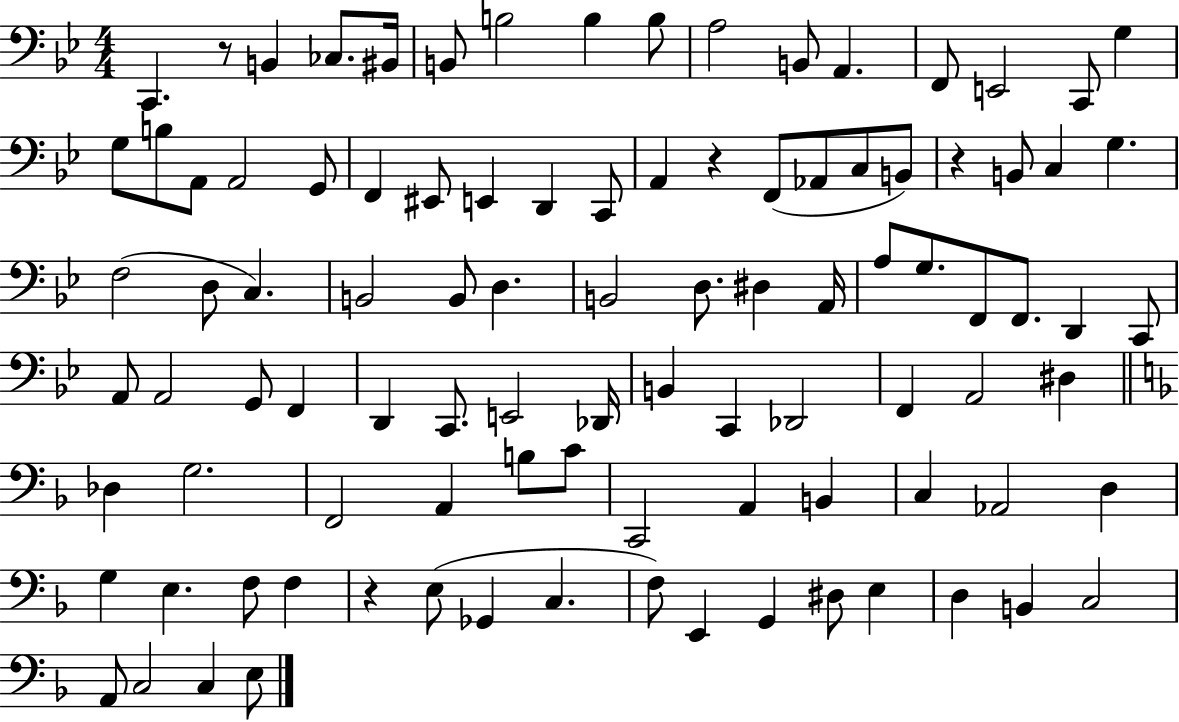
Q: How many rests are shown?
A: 4